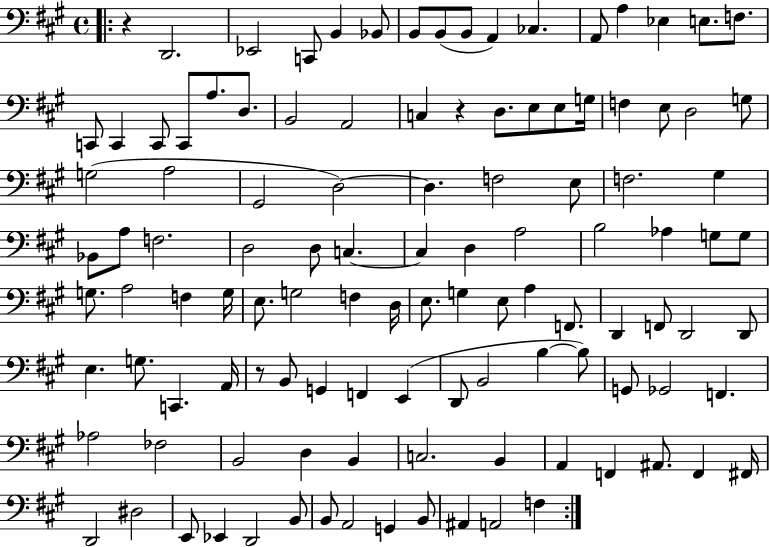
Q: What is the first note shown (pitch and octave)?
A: D2